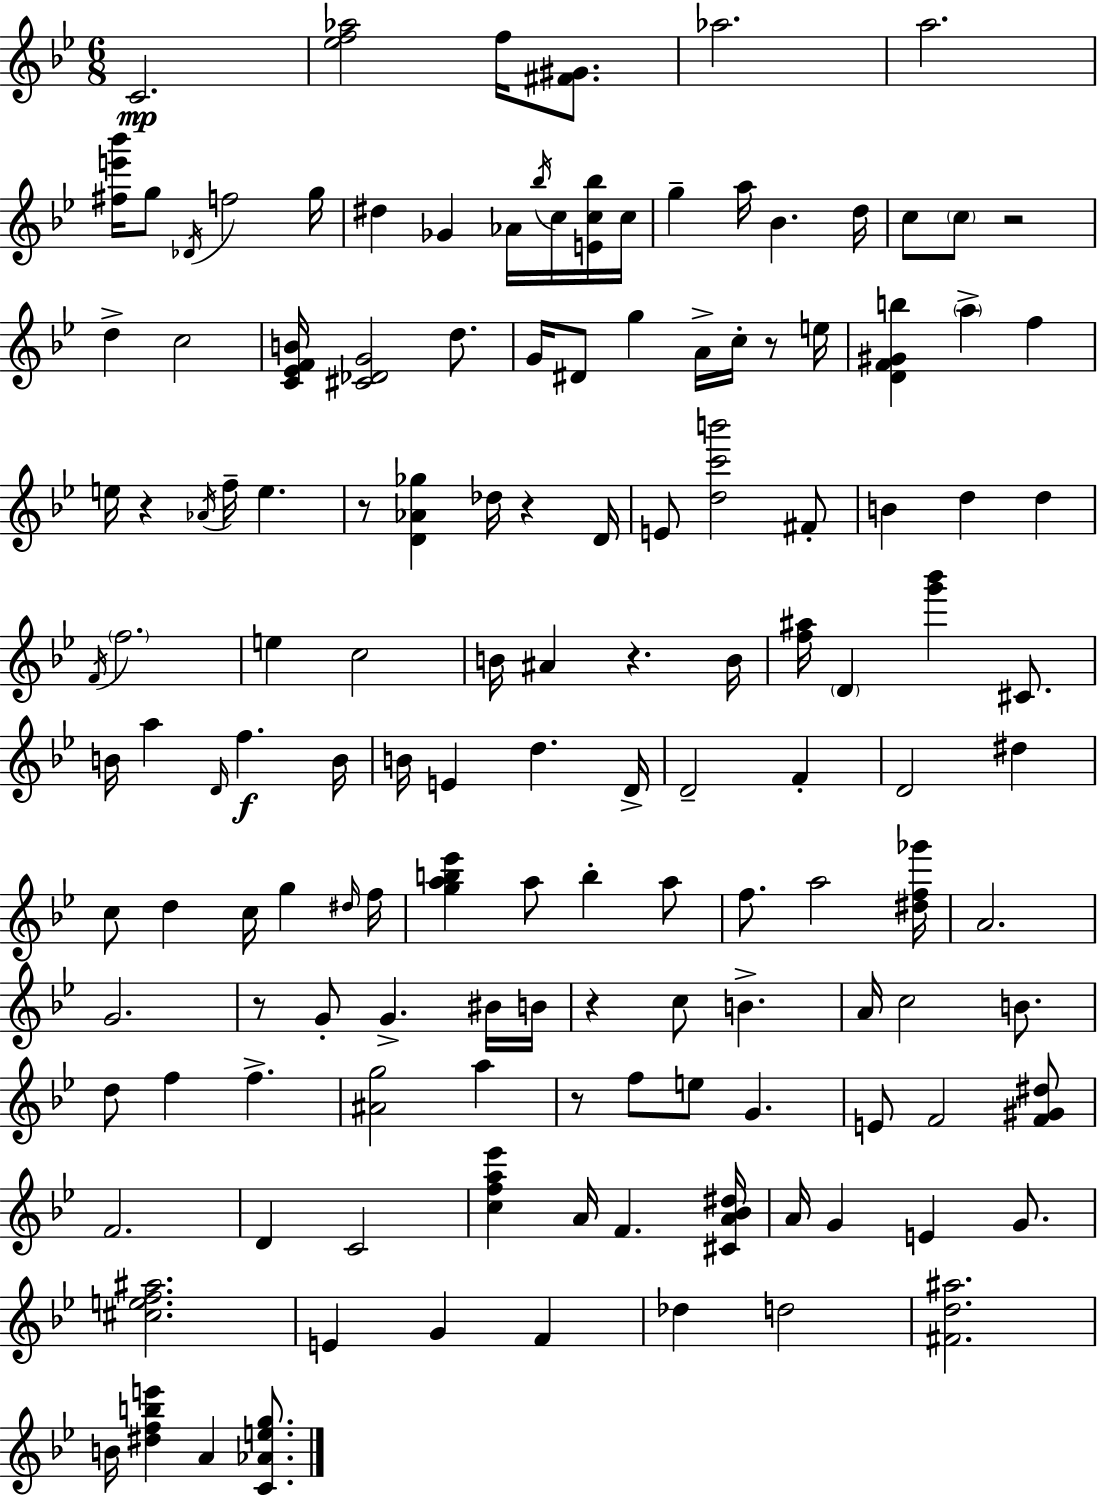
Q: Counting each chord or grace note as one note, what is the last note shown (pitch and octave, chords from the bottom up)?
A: [C4,Ab4,E5,G5]